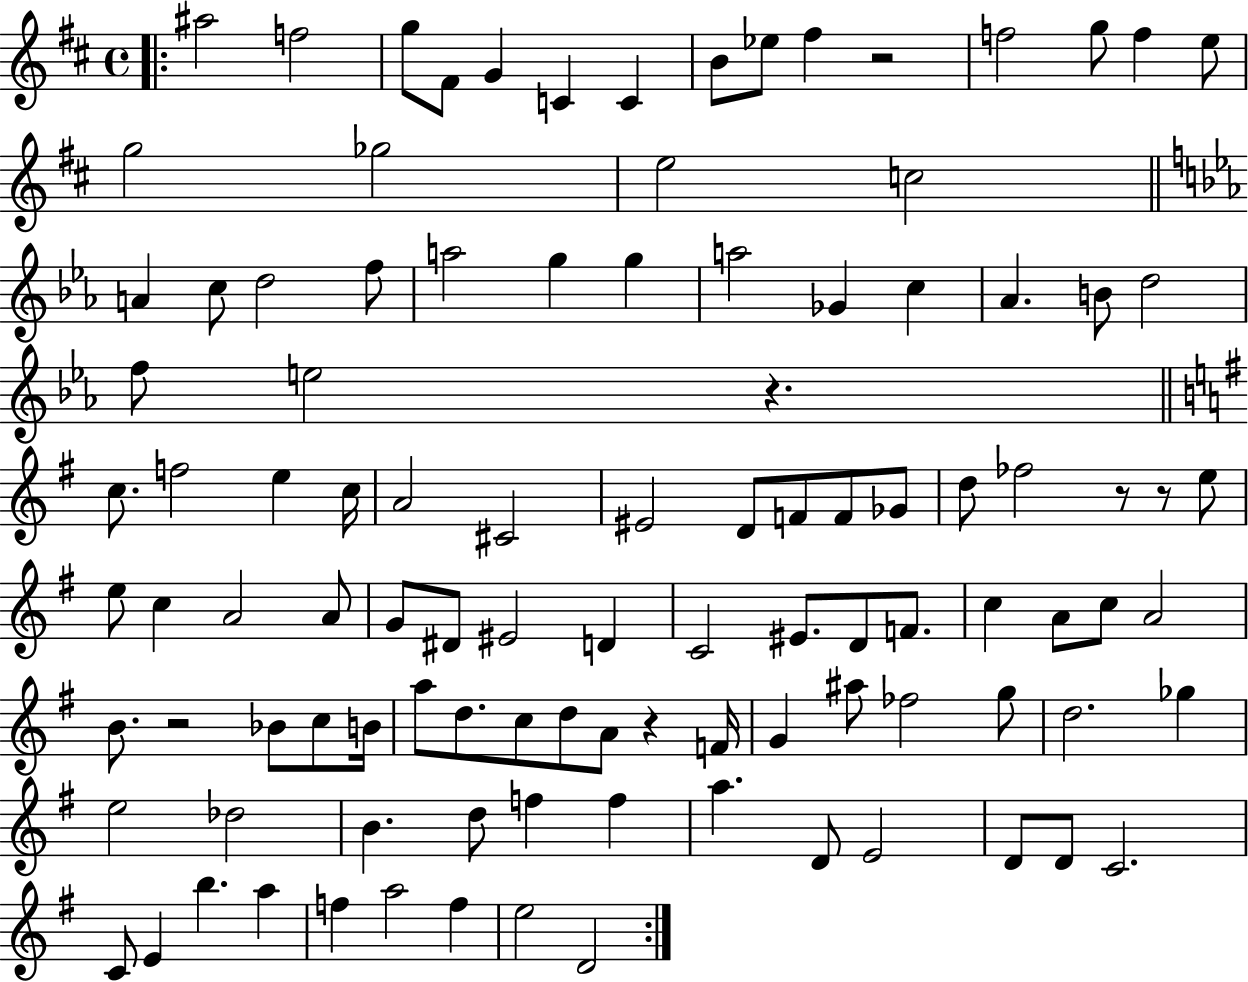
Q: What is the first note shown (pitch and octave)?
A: A#5